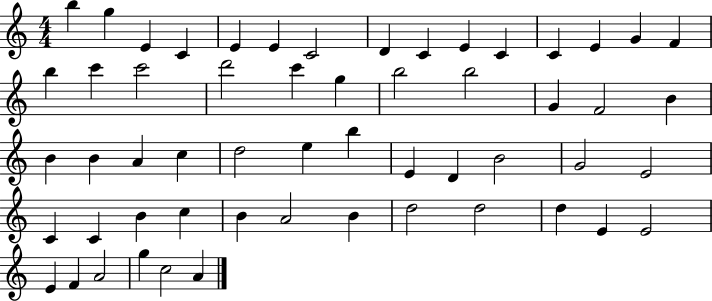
X:1
T:
M:4/4
L:1/8
K:C
b2 g2 E2 C2 | E2 E2 C4 | D2 C2 E2 C2 | C2 E2 G2 F2 |
b2 c'2 c'4 | d'4 c'2 g2 | b4 b4 | G2 F4 B2 |
B2 B2 A2 c2 | d4 e2 b2 | E2 D2 B4 | G4 E4 |
C2 C2 B2 c2 | B2 A4 B2 | d4 d4 | d2 E2 E4 |
E2 F2 A4 | g2 c4 A2 |]